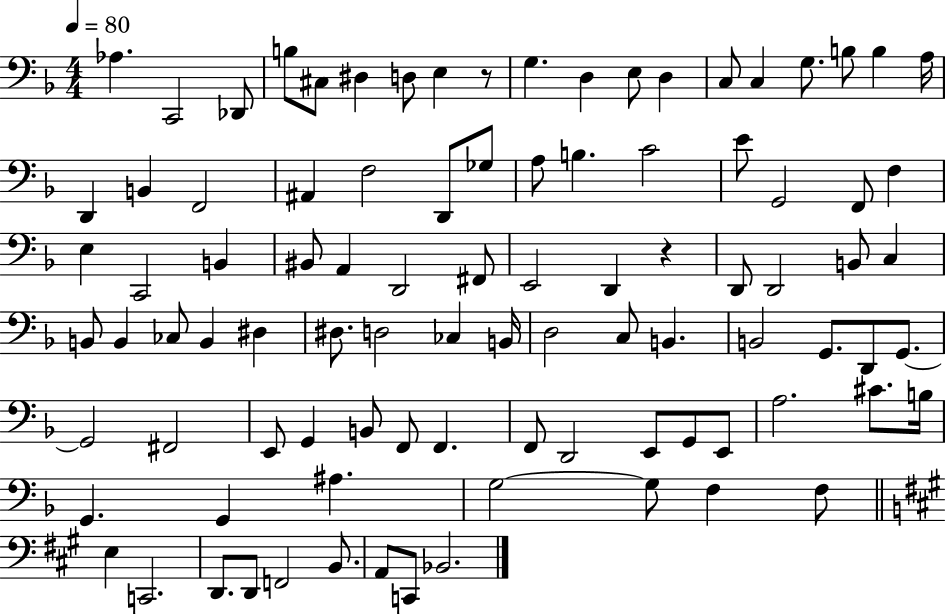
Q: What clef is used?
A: bass